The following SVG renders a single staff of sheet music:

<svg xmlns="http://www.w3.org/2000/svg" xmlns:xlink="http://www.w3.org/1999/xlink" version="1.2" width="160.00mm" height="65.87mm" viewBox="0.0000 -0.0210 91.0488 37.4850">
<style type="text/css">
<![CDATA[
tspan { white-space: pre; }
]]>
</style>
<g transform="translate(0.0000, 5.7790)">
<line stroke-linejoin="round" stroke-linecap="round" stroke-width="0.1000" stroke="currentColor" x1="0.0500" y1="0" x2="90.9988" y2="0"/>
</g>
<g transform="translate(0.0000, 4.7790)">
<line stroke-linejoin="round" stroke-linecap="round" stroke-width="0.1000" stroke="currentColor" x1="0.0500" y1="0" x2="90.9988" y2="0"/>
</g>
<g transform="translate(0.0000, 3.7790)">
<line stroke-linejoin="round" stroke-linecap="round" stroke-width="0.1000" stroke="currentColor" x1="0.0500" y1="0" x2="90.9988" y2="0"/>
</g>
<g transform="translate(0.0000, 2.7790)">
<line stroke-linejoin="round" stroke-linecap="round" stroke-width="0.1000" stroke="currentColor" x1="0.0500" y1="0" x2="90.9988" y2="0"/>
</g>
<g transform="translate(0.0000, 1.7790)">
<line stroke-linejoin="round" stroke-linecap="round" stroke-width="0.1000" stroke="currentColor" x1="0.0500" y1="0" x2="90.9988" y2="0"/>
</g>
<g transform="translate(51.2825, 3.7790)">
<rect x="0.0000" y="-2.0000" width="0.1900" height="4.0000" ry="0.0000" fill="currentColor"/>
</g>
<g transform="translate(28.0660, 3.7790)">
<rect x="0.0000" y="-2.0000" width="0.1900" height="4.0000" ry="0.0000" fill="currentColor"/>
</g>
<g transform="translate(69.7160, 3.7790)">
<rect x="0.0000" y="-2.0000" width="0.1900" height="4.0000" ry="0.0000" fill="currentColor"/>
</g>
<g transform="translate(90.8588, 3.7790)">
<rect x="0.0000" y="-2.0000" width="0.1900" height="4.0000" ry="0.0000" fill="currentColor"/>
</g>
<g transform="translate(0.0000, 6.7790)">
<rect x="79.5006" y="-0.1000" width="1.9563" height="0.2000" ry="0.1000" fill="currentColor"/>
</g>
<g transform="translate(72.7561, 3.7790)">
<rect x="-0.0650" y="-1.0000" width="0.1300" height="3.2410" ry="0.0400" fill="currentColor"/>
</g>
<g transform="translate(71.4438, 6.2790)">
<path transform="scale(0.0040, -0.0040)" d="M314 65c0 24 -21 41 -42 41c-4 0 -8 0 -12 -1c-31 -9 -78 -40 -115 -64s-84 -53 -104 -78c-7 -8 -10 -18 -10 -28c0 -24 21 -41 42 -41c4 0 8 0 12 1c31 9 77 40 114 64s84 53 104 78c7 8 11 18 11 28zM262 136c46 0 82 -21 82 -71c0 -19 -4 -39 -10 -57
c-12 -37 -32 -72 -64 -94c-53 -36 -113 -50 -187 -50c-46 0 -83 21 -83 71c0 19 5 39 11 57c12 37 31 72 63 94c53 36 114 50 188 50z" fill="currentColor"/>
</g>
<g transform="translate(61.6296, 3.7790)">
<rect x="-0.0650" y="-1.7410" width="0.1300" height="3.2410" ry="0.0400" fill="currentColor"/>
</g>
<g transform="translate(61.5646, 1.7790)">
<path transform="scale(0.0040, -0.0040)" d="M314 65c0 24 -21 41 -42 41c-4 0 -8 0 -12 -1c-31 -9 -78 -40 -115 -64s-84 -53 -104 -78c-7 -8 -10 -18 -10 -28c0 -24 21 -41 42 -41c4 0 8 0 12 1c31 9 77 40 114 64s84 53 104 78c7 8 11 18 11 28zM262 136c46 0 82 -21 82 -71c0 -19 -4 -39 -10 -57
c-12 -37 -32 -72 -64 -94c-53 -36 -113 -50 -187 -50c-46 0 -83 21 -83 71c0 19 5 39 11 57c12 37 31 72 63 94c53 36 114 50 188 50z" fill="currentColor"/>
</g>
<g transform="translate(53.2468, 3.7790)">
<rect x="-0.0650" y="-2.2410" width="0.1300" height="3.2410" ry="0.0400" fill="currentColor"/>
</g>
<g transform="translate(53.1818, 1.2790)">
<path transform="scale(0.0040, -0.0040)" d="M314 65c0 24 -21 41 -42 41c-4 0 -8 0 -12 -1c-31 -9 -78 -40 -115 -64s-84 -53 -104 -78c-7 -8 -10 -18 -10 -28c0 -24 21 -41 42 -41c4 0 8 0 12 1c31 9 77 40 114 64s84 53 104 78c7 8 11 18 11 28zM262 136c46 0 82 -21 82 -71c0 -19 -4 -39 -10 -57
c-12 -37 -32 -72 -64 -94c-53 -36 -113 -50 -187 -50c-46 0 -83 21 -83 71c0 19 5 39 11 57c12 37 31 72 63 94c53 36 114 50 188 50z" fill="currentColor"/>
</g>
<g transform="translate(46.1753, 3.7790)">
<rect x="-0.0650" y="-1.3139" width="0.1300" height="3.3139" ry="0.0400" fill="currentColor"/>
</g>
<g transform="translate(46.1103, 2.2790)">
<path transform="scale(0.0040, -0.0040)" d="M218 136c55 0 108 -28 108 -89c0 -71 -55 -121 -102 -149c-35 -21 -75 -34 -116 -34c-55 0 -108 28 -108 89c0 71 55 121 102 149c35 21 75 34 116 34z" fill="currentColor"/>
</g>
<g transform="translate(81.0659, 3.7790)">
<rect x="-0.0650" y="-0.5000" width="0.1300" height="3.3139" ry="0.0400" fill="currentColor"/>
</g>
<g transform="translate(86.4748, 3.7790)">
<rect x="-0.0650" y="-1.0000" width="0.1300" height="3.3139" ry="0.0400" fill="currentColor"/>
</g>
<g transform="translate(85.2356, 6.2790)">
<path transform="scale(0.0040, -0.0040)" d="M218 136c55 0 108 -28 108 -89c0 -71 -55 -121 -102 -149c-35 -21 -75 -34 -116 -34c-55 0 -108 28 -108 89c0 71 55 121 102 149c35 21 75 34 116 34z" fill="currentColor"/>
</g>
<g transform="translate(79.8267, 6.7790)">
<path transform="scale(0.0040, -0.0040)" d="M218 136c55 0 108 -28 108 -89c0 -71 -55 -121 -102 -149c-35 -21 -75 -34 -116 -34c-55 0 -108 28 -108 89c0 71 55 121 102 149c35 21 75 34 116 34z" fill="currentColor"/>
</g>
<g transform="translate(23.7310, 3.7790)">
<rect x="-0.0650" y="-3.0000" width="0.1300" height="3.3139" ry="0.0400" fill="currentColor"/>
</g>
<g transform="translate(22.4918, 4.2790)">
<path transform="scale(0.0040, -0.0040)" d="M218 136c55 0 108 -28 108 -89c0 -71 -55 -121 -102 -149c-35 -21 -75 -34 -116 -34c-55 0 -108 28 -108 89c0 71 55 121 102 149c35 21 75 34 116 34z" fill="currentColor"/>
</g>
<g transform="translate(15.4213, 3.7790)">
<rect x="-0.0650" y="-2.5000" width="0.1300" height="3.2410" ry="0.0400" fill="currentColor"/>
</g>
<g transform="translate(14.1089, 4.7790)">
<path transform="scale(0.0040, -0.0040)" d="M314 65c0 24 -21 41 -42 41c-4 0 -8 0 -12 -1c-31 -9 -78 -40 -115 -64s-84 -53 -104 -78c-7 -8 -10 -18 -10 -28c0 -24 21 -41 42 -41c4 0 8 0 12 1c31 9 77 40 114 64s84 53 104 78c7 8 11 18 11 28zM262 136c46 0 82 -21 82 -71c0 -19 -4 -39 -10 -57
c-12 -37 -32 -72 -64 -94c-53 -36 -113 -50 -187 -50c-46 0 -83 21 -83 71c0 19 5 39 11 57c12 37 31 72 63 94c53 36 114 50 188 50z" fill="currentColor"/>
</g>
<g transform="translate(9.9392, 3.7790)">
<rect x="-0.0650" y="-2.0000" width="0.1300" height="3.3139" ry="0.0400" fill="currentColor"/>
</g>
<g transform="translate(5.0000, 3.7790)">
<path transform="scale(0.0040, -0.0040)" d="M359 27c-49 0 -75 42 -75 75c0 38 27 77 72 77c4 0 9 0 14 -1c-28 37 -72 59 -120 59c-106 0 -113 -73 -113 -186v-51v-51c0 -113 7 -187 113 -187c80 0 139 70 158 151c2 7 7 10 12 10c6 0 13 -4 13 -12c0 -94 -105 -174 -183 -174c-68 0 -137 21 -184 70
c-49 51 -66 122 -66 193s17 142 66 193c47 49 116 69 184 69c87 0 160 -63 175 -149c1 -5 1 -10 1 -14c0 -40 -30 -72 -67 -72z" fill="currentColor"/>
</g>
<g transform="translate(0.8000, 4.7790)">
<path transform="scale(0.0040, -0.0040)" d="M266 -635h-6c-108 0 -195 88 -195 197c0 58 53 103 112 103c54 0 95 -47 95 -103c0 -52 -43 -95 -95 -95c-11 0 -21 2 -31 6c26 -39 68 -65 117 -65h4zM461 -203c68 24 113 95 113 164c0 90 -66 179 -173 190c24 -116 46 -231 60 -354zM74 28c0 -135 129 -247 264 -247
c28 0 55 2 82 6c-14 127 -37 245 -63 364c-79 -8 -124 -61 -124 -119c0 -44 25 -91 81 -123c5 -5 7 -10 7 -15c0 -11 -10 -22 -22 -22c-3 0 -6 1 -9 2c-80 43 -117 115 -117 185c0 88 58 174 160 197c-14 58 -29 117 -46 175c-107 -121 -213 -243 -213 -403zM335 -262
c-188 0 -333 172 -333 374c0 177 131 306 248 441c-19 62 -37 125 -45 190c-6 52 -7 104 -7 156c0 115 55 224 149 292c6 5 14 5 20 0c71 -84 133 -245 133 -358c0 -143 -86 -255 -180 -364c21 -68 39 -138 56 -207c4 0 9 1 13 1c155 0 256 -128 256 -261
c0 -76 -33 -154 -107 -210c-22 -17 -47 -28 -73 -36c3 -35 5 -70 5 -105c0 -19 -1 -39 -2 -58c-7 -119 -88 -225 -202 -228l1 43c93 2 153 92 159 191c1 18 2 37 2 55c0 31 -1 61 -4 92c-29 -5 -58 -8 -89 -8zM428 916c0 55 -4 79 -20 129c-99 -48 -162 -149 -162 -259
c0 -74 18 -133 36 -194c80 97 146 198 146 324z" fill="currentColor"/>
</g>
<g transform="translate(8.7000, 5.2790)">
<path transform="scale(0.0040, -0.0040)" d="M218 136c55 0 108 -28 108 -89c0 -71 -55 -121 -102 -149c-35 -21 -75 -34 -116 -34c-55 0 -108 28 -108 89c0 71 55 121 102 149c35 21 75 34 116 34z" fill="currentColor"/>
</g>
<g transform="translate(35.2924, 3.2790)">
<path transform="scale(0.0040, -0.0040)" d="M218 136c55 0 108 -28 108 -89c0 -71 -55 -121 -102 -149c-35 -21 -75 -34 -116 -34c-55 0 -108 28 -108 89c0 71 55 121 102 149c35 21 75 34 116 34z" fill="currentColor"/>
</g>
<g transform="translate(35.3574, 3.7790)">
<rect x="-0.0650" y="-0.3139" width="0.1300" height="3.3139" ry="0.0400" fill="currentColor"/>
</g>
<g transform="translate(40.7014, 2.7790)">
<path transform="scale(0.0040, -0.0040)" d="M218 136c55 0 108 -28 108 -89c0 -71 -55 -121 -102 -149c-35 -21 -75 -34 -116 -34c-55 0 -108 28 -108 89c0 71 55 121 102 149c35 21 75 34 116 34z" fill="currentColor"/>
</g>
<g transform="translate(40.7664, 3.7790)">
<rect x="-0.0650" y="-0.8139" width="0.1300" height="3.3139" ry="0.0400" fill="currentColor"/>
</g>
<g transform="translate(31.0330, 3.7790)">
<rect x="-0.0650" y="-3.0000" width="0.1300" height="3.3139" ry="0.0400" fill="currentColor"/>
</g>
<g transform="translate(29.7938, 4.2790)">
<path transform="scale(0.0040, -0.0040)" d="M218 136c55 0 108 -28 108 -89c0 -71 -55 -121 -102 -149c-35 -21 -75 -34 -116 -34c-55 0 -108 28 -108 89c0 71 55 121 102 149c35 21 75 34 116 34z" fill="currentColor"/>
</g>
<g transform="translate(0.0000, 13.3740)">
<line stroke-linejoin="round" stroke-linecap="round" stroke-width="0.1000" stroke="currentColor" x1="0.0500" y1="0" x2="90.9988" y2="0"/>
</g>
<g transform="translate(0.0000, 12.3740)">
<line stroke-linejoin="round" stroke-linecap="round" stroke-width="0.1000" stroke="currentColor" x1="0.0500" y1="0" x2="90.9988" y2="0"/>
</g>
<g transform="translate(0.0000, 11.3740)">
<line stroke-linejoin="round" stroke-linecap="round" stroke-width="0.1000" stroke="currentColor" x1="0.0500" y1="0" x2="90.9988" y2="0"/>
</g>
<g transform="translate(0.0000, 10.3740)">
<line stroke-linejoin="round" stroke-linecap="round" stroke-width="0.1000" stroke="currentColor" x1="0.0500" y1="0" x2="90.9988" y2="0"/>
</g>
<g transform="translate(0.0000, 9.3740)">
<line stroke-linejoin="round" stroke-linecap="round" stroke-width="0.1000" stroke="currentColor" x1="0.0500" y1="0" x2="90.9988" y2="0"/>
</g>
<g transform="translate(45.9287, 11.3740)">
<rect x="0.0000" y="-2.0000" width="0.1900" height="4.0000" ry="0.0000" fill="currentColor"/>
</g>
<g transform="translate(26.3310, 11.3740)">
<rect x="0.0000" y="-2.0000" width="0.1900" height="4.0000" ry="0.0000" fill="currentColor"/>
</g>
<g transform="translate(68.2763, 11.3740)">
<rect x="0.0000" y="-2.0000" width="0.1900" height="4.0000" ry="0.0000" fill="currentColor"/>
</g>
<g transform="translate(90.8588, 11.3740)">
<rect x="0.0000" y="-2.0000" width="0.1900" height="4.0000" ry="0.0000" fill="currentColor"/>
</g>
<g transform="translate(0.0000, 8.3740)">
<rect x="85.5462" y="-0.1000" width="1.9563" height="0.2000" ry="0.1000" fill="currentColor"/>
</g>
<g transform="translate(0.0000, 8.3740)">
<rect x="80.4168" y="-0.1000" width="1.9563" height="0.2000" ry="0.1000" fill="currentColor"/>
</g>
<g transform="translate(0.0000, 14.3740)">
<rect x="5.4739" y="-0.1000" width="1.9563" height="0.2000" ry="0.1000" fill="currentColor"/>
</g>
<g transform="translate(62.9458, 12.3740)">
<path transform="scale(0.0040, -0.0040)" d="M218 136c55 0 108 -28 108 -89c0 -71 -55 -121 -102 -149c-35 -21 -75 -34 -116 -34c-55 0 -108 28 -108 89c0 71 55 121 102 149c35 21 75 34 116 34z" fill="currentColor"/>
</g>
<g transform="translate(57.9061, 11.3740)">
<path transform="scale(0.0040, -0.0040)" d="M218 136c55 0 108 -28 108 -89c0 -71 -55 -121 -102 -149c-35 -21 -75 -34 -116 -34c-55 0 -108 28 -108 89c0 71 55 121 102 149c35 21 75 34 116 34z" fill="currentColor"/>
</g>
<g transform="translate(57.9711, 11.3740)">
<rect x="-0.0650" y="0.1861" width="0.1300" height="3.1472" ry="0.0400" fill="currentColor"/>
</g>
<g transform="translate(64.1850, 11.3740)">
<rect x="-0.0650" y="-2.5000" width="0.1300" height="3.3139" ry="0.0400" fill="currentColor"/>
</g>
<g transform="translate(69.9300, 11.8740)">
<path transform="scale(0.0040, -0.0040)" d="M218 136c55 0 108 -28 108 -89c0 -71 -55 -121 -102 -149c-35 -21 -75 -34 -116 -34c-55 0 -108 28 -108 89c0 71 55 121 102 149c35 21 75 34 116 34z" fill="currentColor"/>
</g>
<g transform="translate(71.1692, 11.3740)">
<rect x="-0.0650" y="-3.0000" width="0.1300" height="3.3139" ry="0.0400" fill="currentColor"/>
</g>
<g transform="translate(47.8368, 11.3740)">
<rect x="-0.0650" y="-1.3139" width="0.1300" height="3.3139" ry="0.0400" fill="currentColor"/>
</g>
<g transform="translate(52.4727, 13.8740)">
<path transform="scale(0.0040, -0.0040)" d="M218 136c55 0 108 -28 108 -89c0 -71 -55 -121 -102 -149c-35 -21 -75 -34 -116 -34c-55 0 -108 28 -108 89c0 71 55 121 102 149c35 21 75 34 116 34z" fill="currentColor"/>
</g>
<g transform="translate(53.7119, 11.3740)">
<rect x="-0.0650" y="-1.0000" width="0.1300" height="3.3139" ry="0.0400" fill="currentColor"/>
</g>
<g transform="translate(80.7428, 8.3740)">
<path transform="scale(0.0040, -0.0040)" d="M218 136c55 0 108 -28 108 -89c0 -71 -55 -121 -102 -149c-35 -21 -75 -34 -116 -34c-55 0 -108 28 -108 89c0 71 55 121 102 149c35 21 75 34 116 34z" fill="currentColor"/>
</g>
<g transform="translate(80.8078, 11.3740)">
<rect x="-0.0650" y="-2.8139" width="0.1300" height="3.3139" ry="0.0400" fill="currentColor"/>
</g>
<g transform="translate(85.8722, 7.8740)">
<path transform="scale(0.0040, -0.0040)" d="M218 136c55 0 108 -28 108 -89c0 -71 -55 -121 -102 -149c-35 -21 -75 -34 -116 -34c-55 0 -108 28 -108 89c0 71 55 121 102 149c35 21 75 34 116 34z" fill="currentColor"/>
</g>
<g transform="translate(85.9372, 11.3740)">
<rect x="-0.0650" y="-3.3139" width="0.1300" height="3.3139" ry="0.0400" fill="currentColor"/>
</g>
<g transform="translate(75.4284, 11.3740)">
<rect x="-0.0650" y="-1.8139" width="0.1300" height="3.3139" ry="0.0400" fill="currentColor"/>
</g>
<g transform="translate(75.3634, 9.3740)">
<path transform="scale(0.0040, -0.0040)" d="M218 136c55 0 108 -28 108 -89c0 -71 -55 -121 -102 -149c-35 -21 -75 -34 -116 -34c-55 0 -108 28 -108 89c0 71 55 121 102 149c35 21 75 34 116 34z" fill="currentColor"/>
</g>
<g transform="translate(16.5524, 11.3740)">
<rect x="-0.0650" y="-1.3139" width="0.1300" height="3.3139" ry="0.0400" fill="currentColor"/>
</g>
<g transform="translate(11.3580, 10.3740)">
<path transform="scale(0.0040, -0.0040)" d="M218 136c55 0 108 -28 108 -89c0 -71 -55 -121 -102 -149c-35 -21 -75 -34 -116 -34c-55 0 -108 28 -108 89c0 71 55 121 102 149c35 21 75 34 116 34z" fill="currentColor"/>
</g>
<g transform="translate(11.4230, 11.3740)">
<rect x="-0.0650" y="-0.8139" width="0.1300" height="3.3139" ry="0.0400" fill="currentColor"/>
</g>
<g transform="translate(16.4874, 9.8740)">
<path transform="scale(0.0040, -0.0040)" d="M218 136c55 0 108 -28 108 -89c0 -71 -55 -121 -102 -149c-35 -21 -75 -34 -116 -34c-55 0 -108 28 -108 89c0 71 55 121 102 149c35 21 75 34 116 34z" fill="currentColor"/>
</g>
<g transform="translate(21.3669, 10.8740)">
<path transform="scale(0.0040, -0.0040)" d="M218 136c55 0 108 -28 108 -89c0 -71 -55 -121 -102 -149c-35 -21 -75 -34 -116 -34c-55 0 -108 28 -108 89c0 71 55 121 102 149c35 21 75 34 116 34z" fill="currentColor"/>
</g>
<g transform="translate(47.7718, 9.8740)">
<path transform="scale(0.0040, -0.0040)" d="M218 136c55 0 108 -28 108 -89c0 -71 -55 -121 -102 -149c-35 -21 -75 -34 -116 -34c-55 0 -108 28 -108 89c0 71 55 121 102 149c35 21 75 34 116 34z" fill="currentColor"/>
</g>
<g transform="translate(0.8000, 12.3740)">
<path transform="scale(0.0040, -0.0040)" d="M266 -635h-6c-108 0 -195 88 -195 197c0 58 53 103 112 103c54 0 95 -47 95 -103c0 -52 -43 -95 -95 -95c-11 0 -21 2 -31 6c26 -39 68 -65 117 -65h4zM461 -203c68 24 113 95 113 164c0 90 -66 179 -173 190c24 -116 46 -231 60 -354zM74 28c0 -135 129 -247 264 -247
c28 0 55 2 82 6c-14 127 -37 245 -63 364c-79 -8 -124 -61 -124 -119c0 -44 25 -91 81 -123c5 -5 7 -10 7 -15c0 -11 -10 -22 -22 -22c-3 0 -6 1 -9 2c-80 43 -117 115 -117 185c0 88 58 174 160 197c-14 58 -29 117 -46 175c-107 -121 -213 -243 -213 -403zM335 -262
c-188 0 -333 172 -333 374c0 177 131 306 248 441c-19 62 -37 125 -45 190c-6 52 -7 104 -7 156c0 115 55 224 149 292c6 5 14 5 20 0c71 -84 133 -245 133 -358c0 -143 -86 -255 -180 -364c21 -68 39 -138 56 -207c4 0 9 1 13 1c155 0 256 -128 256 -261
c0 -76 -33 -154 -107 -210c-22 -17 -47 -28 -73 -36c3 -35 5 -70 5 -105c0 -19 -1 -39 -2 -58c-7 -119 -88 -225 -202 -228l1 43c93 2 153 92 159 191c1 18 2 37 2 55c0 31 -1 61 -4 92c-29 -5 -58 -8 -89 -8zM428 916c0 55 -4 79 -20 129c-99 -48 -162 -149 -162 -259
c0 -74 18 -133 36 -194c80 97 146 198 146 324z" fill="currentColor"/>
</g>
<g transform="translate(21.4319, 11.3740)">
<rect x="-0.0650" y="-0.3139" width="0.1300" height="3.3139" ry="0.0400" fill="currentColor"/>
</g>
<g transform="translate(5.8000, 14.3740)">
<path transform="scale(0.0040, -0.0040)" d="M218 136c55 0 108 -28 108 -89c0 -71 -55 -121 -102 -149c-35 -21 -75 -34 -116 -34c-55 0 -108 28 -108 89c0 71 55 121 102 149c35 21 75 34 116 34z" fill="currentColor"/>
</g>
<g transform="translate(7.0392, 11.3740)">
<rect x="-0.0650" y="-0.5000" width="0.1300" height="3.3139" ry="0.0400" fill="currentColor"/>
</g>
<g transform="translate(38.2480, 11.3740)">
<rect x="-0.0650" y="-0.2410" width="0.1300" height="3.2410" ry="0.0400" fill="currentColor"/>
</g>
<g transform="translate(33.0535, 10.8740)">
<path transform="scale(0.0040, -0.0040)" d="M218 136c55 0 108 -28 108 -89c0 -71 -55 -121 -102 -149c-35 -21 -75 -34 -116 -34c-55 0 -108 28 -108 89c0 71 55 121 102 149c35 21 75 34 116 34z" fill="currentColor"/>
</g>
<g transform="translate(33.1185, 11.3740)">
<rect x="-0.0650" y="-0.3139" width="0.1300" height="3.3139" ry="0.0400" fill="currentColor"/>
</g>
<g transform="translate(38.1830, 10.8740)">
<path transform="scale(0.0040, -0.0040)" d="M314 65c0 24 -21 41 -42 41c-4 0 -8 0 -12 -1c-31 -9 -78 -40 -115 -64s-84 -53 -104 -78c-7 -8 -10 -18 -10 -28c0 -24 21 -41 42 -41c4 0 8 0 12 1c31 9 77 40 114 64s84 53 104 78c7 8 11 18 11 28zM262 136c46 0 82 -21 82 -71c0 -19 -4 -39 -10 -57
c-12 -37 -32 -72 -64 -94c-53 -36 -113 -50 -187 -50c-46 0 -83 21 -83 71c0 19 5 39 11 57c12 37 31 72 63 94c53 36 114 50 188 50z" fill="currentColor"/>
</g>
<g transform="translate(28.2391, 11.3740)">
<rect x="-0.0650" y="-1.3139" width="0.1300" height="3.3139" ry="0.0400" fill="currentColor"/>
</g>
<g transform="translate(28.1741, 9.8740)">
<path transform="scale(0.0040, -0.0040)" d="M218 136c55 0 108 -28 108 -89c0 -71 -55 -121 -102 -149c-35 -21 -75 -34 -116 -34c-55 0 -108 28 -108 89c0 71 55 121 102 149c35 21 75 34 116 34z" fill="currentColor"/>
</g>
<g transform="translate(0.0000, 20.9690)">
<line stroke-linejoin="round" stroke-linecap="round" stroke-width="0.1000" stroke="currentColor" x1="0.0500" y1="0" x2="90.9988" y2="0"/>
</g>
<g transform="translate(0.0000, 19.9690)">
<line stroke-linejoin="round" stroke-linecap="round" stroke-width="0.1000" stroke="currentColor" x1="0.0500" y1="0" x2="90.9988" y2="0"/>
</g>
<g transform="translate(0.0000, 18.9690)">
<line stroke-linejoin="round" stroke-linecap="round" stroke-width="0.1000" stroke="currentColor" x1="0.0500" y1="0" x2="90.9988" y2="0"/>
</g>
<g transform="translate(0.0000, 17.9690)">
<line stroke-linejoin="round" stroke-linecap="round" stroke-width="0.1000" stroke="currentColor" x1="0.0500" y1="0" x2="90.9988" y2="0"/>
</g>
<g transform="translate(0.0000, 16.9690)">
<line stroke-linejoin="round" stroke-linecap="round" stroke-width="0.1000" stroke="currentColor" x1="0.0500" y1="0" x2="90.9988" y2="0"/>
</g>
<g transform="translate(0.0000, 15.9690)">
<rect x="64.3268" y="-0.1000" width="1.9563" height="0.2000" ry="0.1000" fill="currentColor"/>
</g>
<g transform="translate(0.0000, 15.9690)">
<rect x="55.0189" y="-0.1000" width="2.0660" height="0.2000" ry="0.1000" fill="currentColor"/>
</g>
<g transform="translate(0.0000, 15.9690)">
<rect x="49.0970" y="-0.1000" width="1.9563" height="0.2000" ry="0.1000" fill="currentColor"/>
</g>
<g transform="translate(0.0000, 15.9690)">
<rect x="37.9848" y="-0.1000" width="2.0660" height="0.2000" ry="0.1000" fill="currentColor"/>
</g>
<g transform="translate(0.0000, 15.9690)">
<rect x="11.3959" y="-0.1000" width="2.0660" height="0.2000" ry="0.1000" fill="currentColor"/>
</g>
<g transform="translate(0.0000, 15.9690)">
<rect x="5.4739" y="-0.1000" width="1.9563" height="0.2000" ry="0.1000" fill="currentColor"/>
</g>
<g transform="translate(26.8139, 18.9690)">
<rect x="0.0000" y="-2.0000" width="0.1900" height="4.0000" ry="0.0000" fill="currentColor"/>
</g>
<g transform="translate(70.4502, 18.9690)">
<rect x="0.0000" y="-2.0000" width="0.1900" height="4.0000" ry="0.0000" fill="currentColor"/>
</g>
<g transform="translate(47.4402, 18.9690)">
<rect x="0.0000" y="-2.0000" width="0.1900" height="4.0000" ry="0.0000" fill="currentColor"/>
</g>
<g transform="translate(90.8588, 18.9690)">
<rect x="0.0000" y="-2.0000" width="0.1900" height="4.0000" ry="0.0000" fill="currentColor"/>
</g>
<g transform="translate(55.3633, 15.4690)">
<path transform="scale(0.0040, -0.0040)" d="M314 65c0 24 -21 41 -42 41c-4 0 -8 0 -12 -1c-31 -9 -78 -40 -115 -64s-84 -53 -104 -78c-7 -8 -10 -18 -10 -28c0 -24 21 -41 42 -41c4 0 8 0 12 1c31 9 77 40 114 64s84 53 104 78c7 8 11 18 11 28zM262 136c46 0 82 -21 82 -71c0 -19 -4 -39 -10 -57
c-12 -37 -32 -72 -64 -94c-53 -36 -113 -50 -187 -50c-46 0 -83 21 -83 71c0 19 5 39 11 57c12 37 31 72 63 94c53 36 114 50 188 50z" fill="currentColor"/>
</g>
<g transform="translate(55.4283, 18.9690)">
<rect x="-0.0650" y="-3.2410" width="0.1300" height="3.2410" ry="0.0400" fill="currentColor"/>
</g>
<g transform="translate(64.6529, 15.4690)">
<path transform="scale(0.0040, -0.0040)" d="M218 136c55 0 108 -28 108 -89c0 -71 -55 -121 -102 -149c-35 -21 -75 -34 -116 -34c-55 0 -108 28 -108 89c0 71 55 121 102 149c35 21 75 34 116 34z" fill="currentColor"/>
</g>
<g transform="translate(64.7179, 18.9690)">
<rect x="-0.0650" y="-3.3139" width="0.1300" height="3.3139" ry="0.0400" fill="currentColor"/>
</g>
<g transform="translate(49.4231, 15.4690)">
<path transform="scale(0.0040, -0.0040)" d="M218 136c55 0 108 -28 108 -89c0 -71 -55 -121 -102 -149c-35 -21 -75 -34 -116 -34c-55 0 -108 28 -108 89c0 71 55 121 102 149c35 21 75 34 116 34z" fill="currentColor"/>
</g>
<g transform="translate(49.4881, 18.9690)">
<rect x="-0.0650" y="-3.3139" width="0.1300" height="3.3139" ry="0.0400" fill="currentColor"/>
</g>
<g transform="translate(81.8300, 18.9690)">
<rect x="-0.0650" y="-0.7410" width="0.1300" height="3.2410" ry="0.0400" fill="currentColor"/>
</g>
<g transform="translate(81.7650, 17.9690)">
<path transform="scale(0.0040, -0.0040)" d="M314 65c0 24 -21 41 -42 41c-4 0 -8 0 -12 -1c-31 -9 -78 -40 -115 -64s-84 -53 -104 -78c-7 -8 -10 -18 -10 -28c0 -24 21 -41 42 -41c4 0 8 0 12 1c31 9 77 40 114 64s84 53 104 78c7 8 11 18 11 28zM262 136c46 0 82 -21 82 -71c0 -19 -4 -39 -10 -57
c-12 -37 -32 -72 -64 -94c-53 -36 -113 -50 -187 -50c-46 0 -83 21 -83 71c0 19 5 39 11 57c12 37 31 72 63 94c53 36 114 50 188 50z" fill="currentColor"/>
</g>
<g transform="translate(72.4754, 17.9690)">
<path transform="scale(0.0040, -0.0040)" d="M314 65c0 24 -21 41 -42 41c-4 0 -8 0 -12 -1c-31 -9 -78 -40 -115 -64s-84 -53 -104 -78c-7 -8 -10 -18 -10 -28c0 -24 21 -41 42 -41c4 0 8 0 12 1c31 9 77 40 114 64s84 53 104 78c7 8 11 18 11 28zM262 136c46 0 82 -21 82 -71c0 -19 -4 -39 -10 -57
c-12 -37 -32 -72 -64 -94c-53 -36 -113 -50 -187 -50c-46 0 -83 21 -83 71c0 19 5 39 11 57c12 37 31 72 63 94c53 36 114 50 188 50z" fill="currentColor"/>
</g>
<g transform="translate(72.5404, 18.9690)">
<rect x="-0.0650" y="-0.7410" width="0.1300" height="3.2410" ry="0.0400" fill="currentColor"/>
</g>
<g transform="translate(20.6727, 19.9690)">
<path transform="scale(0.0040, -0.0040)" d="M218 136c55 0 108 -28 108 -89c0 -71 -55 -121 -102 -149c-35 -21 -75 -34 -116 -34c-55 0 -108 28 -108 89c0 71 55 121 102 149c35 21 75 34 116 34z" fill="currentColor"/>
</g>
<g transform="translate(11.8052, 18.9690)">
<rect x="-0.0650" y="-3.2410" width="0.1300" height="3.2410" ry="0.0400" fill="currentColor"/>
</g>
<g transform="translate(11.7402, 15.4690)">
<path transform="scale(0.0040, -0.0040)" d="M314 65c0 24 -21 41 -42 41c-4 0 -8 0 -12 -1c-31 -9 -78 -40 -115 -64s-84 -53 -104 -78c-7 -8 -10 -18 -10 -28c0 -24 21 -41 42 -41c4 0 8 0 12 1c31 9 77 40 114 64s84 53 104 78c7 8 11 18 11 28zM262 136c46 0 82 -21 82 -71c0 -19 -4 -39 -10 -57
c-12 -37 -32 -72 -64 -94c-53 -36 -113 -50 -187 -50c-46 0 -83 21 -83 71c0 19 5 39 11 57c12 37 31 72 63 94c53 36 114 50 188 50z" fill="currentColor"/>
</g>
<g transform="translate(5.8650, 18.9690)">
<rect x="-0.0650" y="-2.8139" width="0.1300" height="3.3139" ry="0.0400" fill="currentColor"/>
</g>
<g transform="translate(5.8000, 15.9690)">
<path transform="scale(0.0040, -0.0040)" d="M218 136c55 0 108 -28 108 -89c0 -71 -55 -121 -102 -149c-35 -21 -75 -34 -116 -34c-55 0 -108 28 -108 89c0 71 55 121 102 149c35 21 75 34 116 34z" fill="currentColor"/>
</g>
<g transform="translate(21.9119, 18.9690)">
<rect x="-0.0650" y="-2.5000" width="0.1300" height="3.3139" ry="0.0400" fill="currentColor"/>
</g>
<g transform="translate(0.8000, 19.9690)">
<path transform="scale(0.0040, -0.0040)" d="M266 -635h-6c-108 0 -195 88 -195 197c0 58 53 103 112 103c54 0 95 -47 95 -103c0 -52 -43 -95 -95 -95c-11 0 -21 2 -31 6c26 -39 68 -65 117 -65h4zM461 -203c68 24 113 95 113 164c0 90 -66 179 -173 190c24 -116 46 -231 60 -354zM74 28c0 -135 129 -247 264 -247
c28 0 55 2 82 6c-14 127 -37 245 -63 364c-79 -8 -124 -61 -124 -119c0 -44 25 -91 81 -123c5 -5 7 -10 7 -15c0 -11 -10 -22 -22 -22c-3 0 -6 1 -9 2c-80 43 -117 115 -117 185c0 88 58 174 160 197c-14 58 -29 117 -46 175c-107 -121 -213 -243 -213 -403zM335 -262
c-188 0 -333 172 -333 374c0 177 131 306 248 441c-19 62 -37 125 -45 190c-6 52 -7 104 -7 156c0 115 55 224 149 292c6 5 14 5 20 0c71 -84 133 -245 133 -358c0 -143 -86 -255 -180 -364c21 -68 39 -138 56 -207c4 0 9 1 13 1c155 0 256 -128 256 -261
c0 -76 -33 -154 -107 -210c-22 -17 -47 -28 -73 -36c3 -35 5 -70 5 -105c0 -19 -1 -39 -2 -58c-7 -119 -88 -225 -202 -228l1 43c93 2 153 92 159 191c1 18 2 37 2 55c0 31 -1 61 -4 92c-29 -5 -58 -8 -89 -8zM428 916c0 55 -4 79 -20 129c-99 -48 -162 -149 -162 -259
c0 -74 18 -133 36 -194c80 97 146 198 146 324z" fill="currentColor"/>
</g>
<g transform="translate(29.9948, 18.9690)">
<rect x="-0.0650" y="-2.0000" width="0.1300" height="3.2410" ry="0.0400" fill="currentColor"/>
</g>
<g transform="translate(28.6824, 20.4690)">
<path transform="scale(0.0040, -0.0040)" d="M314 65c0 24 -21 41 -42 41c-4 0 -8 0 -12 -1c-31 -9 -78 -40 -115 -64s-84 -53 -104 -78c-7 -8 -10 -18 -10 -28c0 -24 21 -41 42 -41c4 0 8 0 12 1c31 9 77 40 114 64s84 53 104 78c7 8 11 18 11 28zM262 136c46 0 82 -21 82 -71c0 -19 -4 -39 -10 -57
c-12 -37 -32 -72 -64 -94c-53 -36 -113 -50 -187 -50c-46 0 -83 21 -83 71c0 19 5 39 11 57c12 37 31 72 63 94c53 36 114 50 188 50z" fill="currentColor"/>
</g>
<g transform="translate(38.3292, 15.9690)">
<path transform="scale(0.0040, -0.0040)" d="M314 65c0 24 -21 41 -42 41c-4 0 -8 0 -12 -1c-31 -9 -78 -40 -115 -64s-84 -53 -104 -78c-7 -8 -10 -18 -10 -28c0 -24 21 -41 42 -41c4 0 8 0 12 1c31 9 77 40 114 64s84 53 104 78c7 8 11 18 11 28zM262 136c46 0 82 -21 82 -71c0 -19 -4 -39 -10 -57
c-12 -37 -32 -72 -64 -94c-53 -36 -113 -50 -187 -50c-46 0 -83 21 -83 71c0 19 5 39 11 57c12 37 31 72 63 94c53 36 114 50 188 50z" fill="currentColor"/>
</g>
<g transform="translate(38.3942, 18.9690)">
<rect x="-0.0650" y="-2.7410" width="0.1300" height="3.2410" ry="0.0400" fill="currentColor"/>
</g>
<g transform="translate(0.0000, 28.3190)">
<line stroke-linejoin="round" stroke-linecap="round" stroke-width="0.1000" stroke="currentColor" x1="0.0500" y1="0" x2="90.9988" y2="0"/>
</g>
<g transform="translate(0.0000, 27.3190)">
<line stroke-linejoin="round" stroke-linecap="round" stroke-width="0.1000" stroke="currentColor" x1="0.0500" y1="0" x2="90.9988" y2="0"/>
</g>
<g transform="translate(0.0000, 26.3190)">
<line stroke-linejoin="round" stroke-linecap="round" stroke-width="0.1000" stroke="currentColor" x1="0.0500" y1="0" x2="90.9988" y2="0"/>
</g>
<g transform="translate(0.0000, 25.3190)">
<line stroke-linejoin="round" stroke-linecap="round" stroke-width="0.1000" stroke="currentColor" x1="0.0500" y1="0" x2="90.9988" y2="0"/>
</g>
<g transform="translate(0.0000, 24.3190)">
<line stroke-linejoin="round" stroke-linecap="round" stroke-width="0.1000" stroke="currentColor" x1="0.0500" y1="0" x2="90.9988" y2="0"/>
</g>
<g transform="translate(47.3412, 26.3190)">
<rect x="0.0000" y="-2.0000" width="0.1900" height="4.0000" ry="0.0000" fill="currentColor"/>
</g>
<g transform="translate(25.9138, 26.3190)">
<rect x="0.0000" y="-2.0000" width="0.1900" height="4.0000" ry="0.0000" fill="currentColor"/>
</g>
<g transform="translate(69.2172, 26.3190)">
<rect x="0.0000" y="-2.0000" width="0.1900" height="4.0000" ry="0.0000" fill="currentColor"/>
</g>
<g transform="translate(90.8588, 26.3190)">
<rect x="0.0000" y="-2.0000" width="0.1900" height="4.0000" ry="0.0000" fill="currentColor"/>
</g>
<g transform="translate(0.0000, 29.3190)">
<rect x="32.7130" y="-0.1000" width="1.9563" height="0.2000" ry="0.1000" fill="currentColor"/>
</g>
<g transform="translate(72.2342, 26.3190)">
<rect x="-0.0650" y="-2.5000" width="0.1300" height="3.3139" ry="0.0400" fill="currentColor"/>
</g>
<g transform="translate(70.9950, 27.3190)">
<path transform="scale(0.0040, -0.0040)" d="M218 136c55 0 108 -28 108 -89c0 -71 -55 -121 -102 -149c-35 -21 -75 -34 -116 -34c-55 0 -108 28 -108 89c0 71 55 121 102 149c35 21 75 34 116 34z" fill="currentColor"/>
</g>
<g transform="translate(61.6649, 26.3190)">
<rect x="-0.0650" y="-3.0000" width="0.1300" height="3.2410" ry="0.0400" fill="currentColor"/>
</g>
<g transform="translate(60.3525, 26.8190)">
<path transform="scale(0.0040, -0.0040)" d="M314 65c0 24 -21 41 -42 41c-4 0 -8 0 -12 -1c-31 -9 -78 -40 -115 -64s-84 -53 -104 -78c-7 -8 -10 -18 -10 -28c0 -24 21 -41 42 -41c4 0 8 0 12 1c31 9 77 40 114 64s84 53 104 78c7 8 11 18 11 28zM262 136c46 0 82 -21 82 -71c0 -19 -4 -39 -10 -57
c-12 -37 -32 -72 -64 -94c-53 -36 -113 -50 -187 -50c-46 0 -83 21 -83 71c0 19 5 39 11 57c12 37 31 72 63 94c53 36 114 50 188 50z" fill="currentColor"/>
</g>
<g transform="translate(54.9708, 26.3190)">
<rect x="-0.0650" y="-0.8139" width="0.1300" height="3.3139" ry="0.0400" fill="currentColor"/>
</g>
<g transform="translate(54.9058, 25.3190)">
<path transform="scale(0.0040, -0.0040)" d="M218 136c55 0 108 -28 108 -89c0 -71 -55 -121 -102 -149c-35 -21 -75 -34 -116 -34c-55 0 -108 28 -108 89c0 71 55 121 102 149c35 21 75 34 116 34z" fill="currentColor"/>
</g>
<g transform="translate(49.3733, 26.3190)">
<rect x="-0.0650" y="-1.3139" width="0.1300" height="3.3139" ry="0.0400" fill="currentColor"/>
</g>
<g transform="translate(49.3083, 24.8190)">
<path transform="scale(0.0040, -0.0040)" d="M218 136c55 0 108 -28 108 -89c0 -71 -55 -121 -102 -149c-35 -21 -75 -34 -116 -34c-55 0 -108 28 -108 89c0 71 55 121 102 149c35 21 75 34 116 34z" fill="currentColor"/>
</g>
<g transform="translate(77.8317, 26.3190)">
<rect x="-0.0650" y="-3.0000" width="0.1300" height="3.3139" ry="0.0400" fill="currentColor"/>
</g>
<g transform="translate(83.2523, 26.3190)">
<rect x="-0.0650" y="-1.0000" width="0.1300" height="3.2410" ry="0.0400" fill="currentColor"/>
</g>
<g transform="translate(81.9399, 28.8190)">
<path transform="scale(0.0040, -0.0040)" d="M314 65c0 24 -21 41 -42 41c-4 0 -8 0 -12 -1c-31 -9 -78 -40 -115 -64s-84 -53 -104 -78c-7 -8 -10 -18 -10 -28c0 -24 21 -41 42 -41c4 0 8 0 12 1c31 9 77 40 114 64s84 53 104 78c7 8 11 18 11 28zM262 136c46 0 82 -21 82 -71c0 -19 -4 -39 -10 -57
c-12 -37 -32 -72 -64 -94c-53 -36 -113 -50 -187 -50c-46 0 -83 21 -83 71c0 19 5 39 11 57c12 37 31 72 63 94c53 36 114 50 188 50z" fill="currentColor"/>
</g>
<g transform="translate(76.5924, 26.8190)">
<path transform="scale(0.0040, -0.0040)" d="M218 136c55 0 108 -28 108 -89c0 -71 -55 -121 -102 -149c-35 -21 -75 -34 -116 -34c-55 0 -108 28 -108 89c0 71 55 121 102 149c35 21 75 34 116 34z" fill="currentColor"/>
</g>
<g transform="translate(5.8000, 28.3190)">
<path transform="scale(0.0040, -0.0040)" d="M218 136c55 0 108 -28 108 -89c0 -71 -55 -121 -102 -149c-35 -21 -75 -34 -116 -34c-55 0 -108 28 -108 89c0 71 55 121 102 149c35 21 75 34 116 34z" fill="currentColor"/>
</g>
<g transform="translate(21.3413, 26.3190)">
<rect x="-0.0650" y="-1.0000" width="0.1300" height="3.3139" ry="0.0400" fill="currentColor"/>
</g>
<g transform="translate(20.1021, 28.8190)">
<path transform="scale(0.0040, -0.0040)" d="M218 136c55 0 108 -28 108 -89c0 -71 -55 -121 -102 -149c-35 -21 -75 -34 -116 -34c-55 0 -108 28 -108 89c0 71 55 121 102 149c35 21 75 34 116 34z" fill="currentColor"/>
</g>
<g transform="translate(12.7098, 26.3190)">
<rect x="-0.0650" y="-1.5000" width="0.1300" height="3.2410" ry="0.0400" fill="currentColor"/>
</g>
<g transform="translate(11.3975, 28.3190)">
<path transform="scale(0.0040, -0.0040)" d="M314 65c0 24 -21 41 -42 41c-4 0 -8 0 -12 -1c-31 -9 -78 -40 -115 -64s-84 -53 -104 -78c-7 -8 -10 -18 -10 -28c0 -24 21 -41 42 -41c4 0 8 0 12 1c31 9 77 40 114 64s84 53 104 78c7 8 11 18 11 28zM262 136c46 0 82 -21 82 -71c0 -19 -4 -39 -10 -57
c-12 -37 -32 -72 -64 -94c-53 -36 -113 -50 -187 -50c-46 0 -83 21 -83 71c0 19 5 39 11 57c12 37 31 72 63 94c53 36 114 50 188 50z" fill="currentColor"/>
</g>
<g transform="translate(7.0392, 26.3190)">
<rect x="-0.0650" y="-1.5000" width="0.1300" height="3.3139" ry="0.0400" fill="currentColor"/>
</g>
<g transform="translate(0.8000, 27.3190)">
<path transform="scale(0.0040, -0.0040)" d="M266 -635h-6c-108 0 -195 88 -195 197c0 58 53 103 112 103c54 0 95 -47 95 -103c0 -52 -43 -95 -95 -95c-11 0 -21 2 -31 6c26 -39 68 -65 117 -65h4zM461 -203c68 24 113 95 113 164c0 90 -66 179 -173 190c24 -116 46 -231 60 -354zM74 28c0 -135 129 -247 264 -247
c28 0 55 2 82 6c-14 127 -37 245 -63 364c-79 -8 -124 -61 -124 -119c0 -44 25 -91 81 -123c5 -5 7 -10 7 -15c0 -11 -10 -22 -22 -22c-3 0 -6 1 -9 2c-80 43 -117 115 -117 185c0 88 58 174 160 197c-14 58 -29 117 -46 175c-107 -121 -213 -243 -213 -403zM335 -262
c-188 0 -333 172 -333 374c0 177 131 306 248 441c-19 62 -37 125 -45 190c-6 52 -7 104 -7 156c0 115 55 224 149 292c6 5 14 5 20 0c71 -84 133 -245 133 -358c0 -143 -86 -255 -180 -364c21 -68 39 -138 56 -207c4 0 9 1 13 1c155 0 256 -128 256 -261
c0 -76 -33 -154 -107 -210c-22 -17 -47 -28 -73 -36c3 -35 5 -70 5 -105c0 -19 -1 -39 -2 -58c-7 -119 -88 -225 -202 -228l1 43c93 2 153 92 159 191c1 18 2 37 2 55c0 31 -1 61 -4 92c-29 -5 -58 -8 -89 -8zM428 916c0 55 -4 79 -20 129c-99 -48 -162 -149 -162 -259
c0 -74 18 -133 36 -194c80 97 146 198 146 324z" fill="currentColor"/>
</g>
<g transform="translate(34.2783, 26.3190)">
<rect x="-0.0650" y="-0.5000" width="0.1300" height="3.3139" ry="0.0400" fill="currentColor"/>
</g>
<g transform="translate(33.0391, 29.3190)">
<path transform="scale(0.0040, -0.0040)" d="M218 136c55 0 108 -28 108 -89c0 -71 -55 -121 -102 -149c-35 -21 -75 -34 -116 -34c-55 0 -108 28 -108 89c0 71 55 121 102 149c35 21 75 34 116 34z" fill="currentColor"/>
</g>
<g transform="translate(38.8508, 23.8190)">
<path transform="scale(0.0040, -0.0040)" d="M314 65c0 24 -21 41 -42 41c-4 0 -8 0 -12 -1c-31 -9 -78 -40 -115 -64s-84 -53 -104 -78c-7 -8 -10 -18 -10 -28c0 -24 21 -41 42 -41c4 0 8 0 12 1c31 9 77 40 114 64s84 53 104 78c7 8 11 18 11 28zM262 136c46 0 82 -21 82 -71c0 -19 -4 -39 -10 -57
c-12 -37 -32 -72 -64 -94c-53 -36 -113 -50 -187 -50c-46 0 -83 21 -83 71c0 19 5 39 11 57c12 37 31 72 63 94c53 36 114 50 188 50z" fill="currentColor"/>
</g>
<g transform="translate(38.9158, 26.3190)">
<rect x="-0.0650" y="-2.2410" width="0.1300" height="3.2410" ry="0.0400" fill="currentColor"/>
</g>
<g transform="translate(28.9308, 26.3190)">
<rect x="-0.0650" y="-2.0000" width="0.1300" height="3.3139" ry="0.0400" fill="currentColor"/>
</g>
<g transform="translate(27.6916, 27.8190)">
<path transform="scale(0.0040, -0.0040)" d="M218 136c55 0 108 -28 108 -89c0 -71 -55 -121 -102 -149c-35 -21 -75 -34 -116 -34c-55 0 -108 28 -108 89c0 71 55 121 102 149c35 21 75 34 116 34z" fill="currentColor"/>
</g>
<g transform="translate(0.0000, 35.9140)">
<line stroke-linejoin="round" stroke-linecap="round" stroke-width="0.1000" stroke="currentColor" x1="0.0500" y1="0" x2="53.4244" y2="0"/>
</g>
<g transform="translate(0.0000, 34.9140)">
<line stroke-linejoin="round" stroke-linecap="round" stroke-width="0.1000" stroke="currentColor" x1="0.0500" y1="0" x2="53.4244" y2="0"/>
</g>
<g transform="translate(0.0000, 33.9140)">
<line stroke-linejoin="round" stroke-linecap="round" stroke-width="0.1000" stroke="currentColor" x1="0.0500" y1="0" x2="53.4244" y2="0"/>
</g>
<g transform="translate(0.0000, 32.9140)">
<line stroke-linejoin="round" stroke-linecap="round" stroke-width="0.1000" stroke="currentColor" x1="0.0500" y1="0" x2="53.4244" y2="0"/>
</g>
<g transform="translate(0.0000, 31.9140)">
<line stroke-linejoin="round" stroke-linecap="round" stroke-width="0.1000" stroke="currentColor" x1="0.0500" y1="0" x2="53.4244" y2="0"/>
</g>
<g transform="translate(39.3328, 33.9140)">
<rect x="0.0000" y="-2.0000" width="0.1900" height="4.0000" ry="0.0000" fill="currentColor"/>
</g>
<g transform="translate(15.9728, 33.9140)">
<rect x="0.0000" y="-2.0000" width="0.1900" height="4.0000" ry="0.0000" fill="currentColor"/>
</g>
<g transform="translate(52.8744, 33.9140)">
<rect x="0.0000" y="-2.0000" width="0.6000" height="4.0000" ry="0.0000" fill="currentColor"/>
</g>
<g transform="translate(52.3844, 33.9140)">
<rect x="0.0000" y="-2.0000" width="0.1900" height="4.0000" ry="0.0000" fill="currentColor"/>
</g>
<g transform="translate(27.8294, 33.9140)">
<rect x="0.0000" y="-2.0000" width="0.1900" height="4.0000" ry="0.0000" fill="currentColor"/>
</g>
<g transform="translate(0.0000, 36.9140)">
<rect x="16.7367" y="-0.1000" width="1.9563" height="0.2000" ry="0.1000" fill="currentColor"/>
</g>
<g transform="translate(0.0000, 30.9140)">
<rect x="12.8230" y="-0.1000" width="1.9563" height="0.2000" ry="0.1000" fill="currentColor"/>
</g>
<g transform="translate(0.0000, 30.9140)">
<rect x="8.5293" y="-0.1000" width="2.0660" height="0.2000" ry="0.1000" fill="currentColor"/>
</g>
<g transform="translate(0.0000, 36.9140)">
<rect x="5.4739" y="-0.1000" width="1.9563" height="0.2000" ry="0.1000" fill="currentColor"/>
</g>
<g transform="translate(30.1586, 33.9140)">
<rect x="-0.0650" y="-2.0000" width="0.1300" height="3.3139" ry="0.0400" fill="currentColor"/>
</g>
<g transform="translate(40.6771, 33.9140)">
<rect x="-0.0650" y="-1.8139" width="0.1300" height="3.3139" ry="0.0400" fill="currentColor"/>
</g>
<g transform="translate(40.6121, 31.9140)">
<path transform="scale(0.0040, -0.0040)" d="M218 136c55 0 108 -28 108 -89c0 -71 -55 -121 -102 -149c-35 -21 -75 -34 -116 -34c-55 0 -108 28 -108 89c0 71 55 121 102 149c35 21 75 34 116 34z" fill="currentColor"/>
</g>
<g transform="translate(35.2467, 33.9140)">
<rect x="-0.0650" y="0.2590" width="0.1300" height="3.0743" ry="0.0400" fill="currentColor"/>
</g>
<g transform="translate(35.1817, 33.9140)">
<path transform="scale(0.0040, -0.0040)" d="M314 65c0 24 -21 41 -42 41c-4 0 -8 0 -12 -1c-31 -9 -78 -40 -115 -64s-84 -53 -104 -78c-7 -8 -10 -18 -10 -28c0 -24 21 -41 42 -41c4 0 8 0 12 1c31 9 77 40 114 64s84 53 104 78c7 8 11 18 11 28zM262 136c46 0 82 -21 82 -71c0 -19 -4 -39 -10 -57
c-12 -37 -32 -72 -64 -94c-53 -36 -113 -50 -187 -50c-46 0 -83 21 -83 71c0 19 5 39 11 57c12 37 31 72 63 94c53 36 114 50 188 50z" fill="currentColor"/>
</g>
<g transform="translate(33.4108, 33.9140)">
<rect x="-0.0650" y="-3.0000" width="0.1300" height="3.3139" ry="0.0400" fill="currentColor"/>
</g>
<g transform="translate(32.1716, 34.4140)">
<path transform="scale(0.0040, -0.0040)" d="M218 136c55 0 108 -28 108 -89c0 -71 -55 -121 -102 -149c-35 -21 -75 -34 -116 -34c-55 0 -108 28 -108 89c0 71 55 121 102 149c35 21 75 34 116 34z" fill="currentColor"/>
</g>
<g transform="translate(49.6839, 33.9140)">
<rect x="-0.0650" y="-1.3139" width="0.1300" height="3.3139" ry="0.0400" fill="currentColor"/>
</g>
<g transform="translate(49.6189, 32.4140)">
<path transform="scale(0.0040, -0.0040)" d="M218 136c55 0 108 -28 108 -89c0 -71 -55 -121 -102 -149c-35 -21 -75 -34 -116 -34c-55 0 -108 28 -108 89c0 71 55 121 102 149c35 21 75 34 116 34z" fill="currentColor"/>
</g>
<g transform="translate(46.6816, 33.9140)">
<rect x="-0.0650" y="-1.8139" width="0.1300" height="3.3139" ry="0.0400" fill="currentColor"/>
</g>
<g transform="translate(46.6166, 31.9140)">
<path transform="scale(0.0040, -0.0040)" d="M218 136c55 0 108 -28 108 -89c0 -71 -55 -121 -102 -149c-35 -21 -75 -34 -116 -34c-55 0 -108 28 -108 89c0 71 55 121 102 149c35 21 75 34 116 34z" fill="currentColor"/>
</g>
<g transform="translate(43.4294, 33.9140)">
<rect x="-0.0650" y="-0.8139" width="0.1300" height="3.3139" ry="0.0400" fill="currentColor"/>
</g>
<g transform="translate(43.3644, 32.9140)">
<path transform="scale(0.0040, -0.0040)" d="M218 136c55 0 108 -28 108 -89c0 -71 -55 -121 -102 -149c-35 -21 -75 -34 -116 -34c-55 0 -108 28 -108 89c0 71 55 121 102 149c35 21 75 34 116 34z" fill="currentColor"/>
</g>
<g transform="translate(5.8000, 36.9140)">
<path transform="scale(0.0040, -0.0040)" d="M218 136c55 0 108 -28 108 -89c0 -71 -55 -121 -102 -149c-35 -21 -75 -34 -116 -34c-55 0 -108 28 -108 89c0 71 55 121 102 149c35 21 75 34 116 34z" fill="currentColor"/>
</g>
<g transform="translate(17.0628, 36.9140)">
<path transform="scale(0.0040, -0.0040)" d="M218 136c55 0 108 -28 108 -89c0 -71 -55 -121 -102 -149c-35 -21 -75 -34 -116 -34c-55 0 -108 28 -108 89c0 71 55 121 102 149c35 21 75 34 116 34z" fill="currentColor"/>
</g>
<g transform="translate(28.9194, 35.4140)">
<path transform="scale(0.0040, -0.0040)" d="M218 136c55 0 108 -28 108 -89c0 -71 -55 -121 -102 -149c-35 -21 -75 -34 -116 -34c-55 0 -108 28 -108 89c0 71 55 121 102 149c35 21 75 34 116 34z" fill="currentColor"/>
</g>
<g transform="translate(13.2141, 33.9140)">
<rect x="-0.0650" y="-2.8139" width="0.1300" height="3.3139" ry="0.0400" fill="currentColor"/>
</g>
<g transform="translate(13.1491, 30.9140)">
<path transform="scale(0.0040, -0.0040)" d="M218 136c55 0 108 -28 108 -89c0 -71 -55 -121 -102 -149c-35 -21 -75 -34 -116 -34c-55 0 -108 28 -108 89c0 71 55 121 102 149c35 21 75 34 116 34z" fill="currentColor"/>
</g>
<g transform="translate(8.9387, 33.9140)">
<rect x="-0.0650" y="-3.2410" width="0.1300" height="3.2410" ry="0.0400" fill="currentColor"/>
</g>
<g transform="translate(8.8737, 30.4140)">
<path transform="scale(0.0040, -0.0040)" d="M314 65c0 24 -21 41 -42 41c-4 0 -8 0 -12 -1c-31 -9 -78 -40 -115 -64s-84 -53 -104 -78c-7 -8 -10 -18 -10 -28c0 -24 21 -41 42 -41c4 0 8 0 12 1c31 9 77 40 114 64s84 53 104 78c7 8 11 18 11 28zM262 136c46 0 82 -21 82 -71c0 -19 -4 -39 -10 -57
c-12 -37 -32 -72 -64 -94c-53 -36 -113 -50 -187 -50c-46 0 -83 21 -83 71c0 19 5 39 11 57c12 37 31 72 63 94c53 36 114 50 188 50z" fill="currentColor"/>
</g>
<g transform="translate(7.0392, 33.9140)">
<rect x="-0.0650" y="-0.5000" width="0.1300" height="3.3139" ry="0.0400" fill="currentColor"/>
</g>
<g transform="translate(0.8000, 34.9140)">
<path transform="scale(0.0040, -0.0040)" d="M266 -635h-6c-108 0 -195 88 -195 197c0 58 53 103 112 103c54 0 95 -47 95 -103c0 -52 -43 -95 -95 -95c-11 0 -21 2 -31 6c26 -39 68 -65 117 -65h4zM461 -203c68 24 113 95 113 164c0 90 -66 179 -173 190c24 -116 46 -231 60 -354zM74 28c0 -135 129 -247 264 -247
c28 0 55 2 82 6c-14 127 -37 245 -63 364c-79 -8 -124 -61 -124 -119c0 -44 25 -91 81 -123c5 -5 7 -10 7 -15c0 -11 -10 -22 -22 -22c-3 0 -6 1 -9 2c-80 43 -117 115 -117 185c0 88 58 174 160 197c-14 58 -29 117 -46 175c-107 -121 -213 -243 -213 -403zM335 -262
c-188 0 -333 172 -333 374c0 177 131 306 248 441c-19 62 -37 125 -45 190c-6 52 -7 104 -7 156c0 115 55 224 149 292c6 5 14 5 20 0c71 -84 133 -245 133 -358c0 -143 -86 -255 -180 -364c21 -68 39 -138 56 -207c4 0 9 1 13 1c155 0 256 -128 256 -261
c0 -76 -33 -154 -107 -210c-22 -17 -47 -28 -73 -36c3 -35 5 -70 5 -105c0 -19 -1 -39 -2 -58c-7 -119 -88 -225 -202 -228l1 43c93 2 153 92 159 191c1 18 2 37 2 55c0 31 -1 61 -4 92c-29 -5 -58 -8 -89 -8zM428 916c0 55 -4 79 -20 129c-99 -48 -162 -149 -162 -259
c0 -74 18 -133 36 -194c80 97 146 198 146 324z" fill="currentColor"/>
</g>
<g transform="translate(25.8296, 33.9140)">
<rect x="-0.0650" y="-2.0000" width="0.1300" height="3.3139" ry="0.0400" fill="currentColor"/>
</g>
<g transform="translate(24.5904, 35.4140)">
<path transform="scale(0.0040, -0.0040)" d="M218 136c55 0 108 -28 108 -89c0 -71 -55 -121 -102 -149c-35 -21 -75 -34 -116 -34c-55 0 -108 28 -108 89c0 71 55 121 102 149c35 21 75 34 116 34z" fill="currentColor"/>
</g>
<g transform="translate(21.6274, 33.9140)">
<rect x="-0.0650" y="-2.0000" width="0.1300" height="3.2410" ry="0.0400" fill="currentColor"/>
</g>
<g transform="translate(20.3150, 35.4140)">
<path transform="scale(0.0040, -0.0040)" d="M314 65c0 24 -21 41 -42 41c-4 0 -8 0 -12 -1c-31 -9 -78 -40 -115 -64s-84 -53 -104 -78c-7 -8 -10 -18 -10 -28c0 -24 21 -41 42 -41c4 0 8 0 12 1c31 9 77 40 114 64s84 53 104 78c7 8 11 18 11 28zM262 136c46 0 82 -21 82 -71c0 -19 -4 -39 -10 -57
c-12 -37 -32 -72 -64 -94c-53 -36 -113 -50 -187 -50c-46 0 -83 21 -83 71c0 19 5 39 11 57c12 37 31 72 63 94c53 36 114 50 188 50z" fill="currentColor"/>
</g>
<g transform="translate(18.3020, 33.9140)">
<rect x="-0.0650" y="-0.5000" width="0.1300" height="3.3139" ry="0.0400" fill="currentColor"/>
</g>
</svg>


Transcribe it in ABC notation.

X:1
T:
M:C
L:1/8
K:C
F2 G4 A2 | A2 c2 d2 e2 | g4 f4 | D4 C2 D2 |
C2 d2 e2 c2 | e2 c2 c4 | e2 D2 B2 G2 | A2 f2 a2 b2 |
a2 b4 G2 | F4 a4 | b2 b4 b2 | d4 d4 |
E2 E4 D2 | F2 C2 g4 | e2 d2 A4 | G2 A2 D4 |
C2 b4 a2 | C2 F4 F2 | F2 A2 B4 | f2 d2 f2 e2 |]